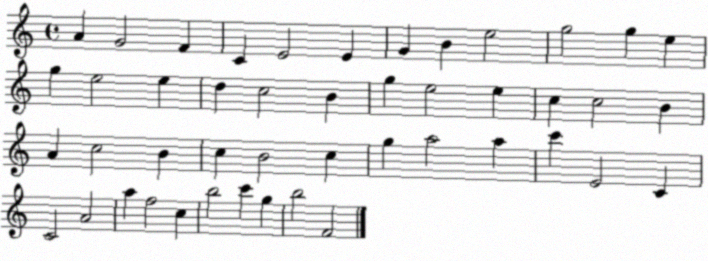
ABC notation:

X:1
T:
M:C
L:1/8
K:C
A2 G4 F2 | C2 E4 E2 | G2 B2 e4 | g4 g2 e2 |
g2 e4 e2 | d2 c4 B2 | g2 e4 e2 | c2 c4 B2 |
A2 c4 B2 | c2 B4 c2 | g2 a4 a2 | c'2 E4 C2 |
C4 A4 | a2 f4 c2 | b4 c'2 g2 | b4 F4 |]